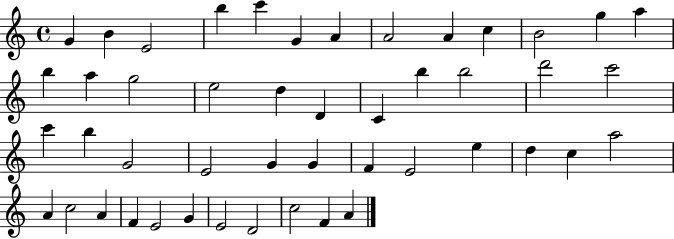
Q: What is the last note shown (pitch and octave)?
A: A4